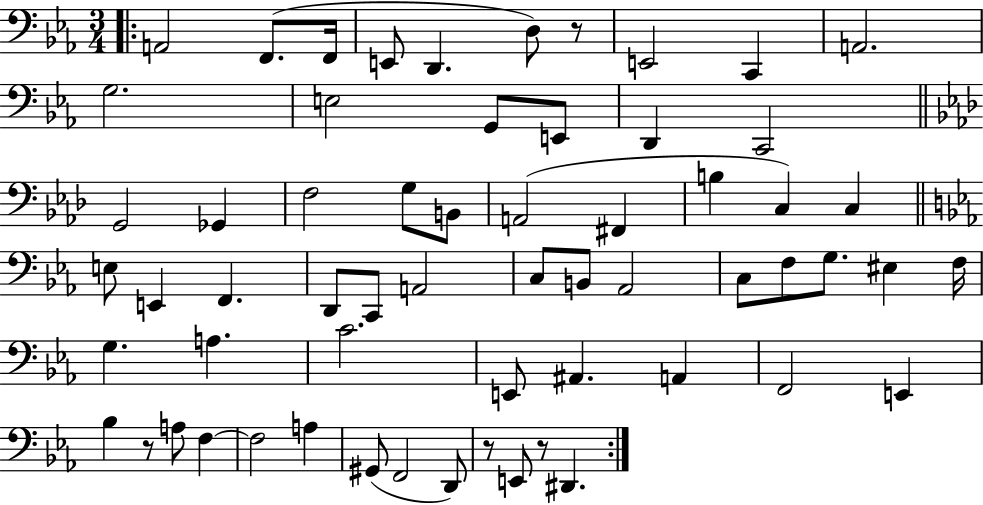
A2/h F2/e. F2/s E2/e D2/q. D3/e R/e E2/h C2/q A2/h. G3/h. E3/h G2/e E2/e D2/q C2/h G2/h Gb2/q F3/h G3/e B2/e A2/h F#2/q B3/q C3/q C3/q E3/e E2/q F2/q. D2/e C2/e A2/h C3/e B2/e Ab2/h C3/e F3/e G3/e. E#3/q F3/s G3/q. A3/q. C4/h. E2/e A#2/q. A2/q F2/h E2/q Bb3/q R/e A3/e F3/q F3/h A3/q G#2/e F2/h D2/e R/e E2/e R/e D#2/q.